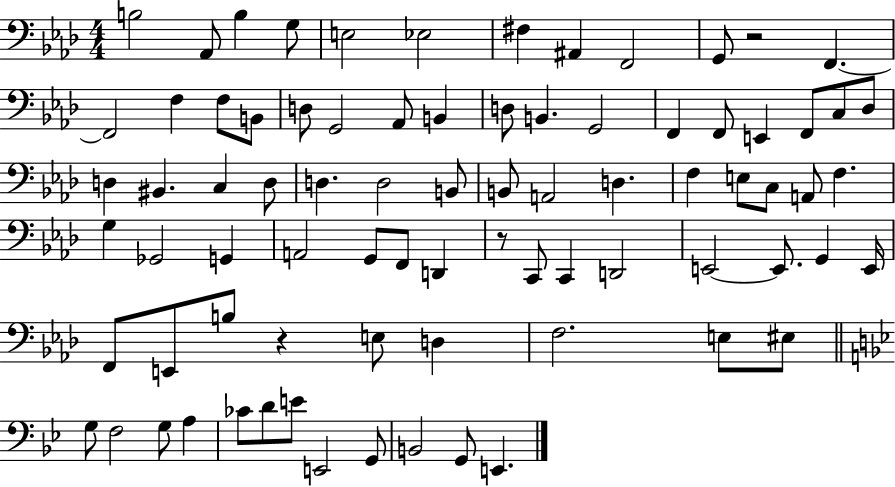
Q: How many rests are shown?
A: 3